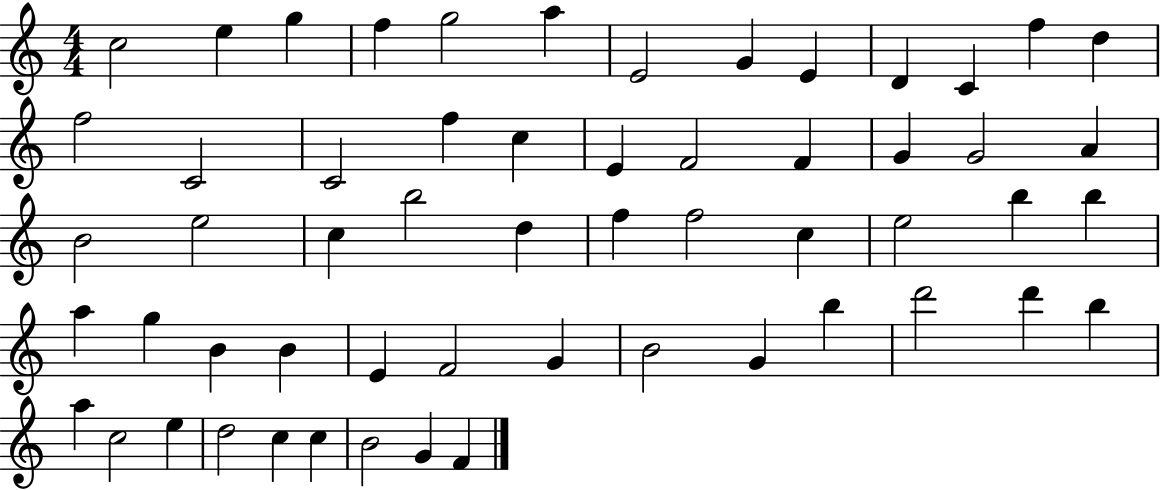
{
  \clef treble
  \numericTimeSignature
  \time 4/4
  \key c \major
  c''2 e''4 g''4 | f''4 g''2 a''4 | e'2 g'4 e'4 | d'4 c'4 f''4 d''4 | \break f''2 c'2 | c'2 f''4 c''4 | e'4 f'2 f'4 | g'4 g'2 a'4 | \break b'2 e''2 | c''4 b''2 d''4 | f''4 f''2 c''4 | e''2 b''4 b''4 | \break a''4 g''4 b'4 b'4 | e'4 f'2 g'4 | b'2 g'4 b''4 | d'''2 d'''4 b''4 | \break a''4 c''2 e''4 | d''2 c''4 c''4 | b'2 g'4 f'4 | \bar "|."
}